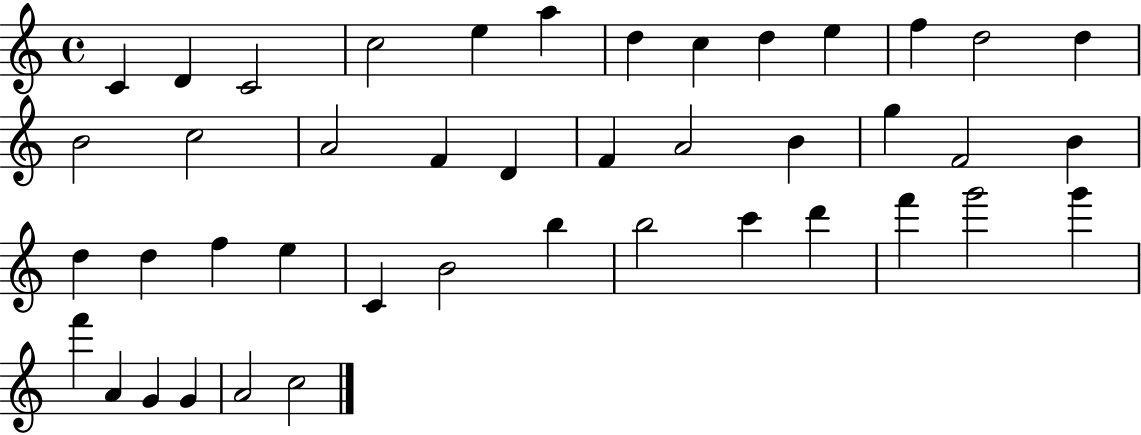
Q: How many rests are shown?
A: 0